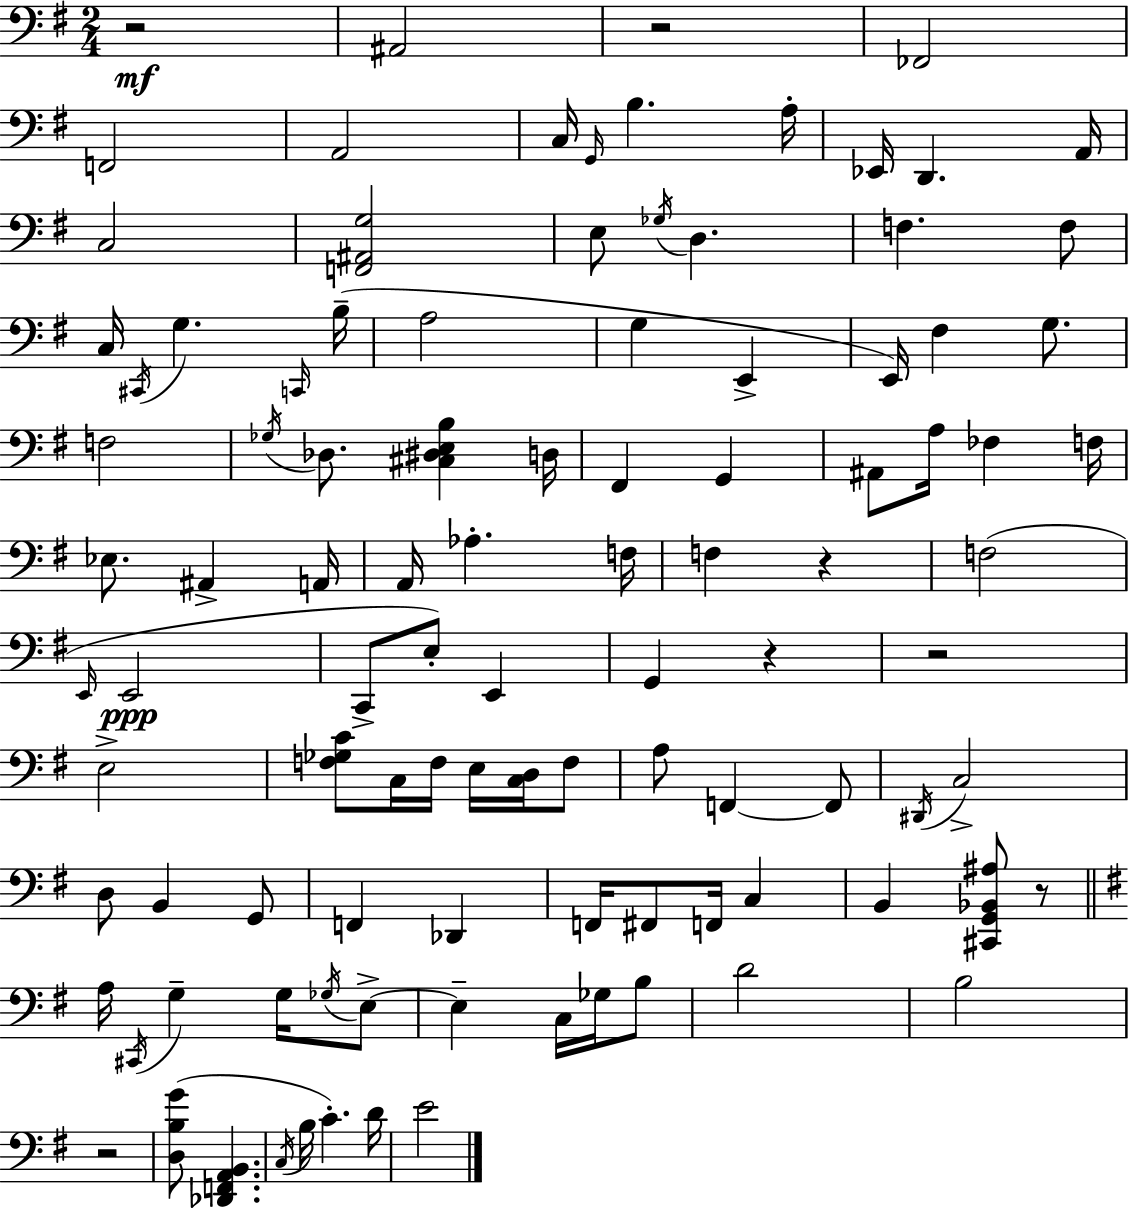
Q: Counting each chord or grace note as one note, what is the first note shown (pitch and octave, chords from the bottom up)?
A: A#2